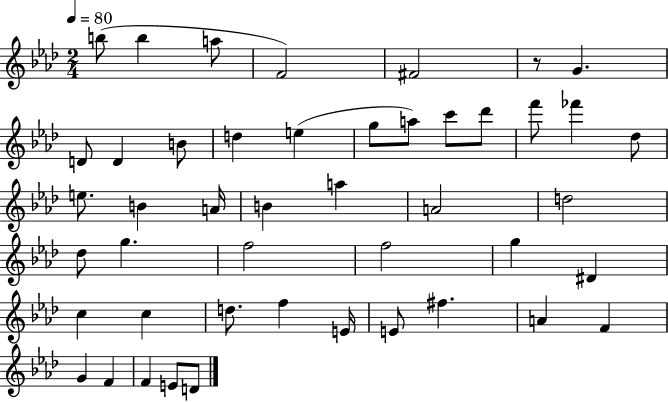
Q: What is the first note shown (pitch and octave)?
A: B5